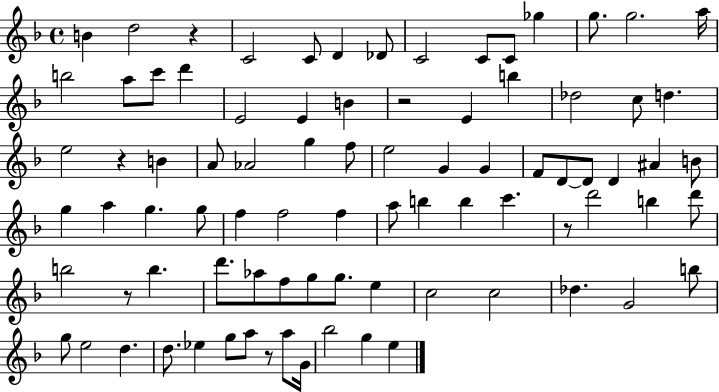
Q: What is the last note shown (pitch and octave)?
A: E5